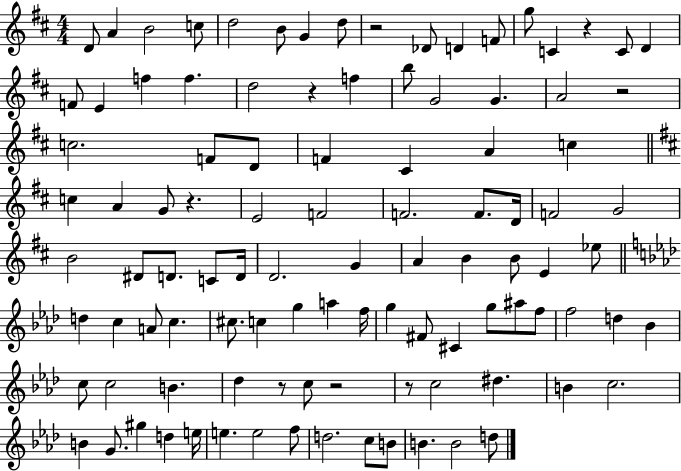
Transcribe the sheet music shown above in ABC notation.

X:1
T:
M:4/4
L:1/8
K:D
D A2 B4 =c | d4 B G2 d | z4 _D =D2 =F | g =C2 z2 =C D2 |
=F E2 =f2 =f3 | d4 z2 =f2 | b G4 G3 | A4 z4 |
=c6 =F D | =F2 C2 A2 =c2 ||
K:Bm
=c2 A2 G z3 | E4 =F4 | =F6 =F3/2 D/2 | =F4 G4 |
B4 ^D =D3/2 =C =D/2 | D6 G2 | A2 B2 B E2 _e ||
K:Ab
=d2 c2 =A c3 | ^c3/2 =c2 g2 =a2 f/2 | g2 ^F ^C2 g ^a =f | f4 =d2 B2 |
c c4 =B3 | d2 z c z4 | z c4 ^d3 | =B2 c6 |
=B2 G3/2 ^g2 =d2 =e/2 | =e3 =e4 f | =d6 c =B | =B3 =B4 =d |]